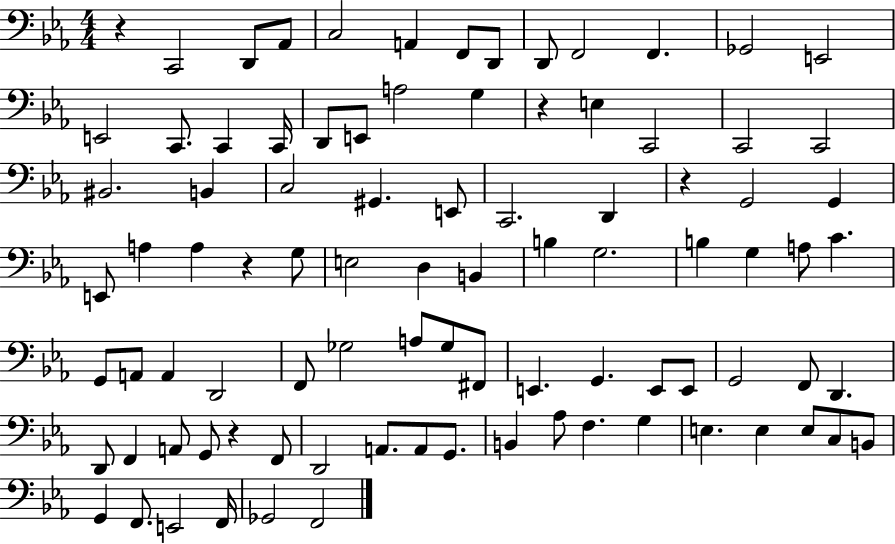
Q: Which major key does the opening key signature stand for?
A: Eb major